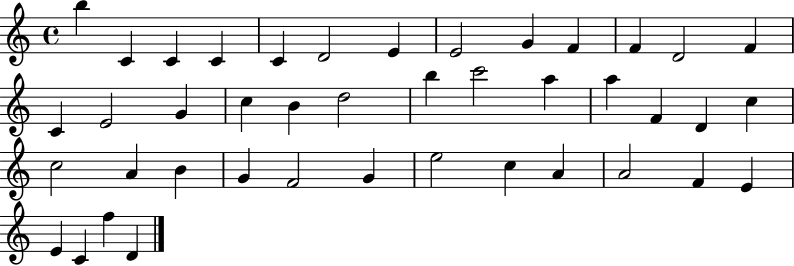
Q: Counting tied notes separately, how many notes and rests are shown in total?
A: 42